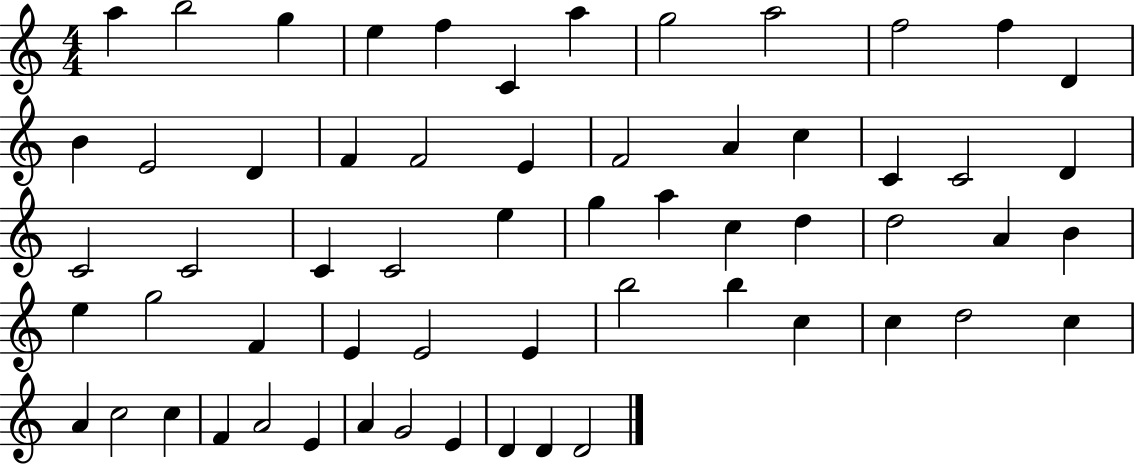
X:1
T:
M:4/4
L:1/8
K:C
a2 b4 g2 | e2 f2 C2 a2 | g4 a4 | f4 f2 D2 |
B2 E4 D2 | F2 F4 E2 | F4 A2 c2 | C2 C4 D2 |
C4 C4 | C2 C4 e2 | g2 a2 c2 d2 | d4 A2 B2 |
e2 g4 F2 | E2 E4 E2 | b4 b2 c2 | c2 d4 c2 |
A2 c4 c2 | F2 A4 E2 | A2 G4 E2 | D2 D2 D4 |]